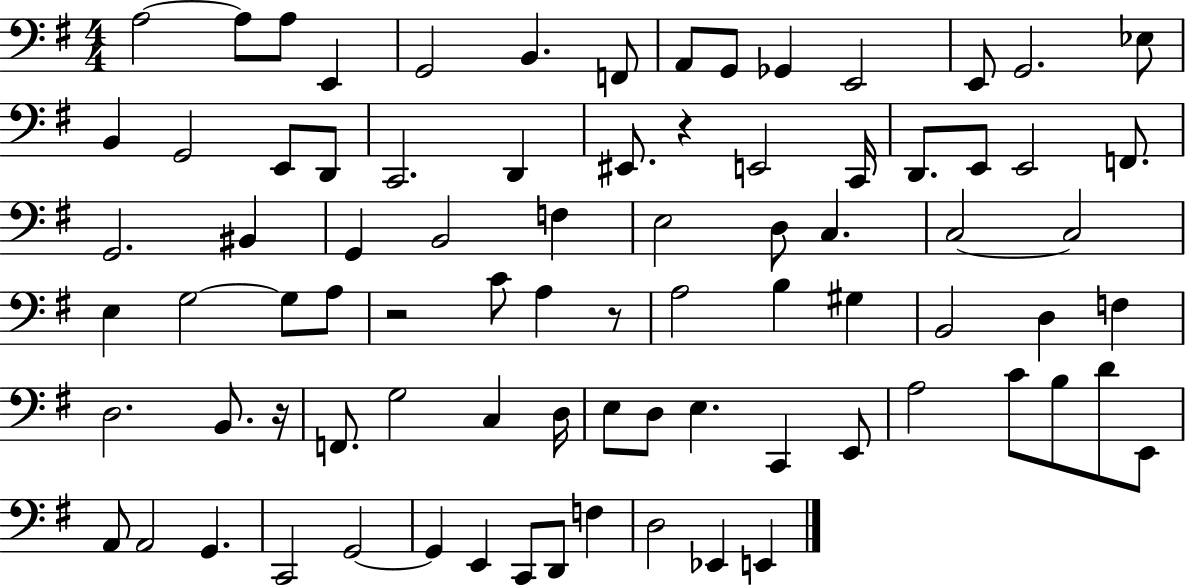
A3/h A3/e A3/e E2/q G2/h B2/q. F2/e A2/e G2/e Gb2/q E2/h E2/e G2/h. Eb3/e B2/q G2/h E2/e D2/e C2/h. D2/q E#2/e. R/q E2/h C2/s D2/e. E2/e E2/h F2/e. G2/h. B#2/q G2/q B2/h F3/q E3/h D3/e C3/q. C3/h C3/h E3/q G3/h G3/e A3/e R/h C4/e A3/q R/e A3/h B3/q G#3/q B2/h D3/q F3/q D3/h. B2/e. R/s F2/e. G3/h C3/q D3/s E3/e D3/e E3/q. C2/q E2/e A3/h C4/e B3/e D4/e E2/e A2/e A2/h G2/q. C2/h G2/h G2/q E2/q C2/e D2/e F3/q D3/h Eb2/q E2/q